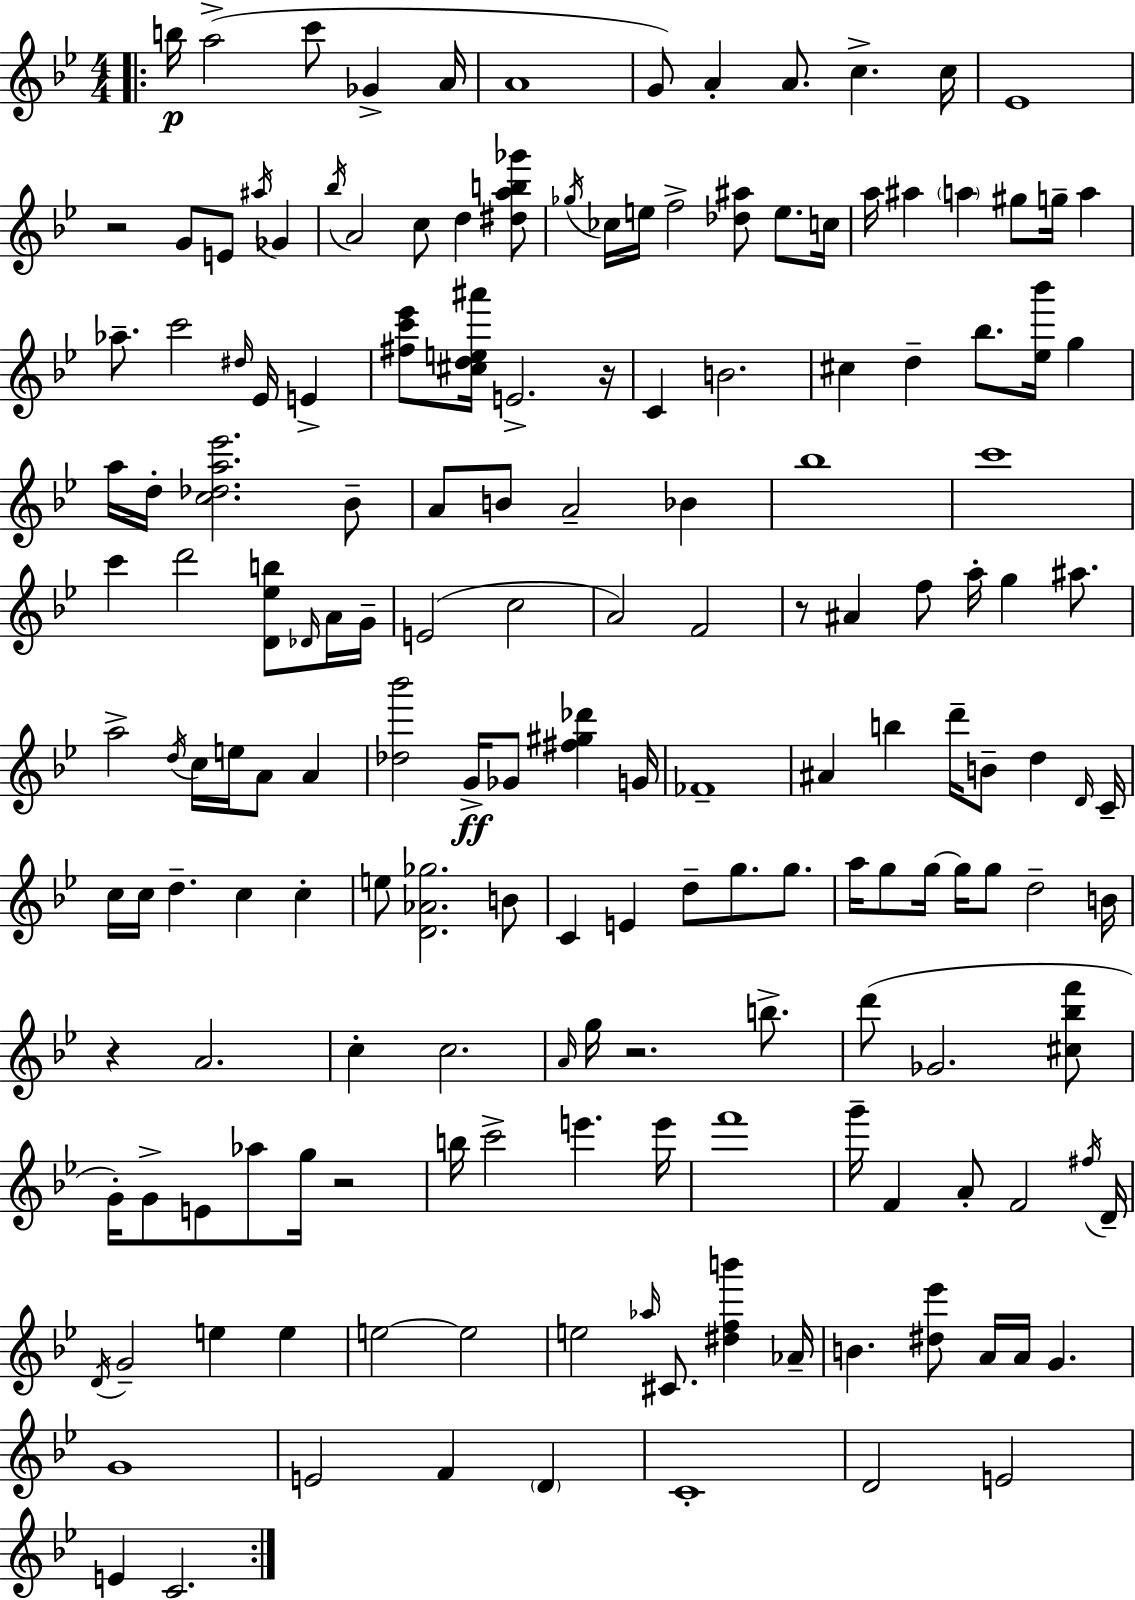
{
  \clef treble
  \numericTimeSignature
  \time 4/4
  \key g \minor
  \repeat volta 2 { \bar ".|:" b''16\p a''2->( c'''8 ges'4-> a'16 | a'1 | g'8) a'4-. a'8. c''4.-> c''16 | ees'1 | \break r2 g'8 e'8 \acciaccatura { ais''16 } ges'4 | \acciaccatura { bes''16 } a'2 c''8 d''4 <dis'' a'' b'' ges'''>8 | \acciaccatura { ges''16 } ces''16 e''16 f''2-> <des'' ais''>8 e''8. c''16 | a''16 ais''4 \parenthesize a''4 gis''8 g''16-- a''4 | \break aes''8.-- c'''2 \grace { dis''16 } ees'16 e'4-> | <fis'' c''' ees'''>8 <cis'' d'' e'' ais'''>16 e'2.-> r16 | c'4 b'2. | cis''4 d''4-- bes''8. <ees'' bes'''>16 g''4 | \break a''16 d''16-. <c'' des'' a'' ees'''>2. bes'8-- | a'8 b'8 a'2-- bes'4 | bes''1 | c'''1 | \break c'''4 d'''2 <d' ees'' b''>8 \grace { des'16 } a'16 g'16-- | e'2( c''2 | a'2) f'2 | r8 ais'4 f''8 a''16-. g''4 ais''8. | \break a''2-> \acciaccatura { d''16 } c''16 e''16 a'8 a'4 | <des'' bes'''>2 g'16->\ff ges'8 <fis'' gis'' des'''>4 g'16 | fes'1-- | ais'4 b''4 d'''16-- b'8-- d''4 \grace { d'16 } c'16-- | \break c''16 c''16 d''4.-- c''4 c''4-. | e''8 <d' aes' ges''>2. b'8 | c'4 e'4 d''8-- g''8. g''8. | a''16 g''8 g''16~ g''16 g''8 d''2-- b'16 | \break r4 a'2. | c''4-. c''2. | \grace { a'16 } g''16 r2. b''8.-> | d'''8( ges'2. <cis'' bes'' f'''>8 | \break g'16-.) g'8-> e'8 aes''8 g''16 r2 | b''16 c'''2-> e'''4. e'''16 | f'''1 | g'''16-- f'4 a'8-. f'2 \acciaccatura { fis''16 } d'16-- | \break \acciaccatura { d'16 } g'2-- e''4 e''4 | e''2~ e''2 | e''2 \grace { aes''16 } cis'8. <dis'' f'' b'''>4 aes'16-- | b'4. <dis'' ees'''>8 a'16 a'16 g'4. | \break g'1 | e'2 f'4 \parenthesize d'4 | c'1-. | d'2 e'2 | \break e'4 c'2. | }
}